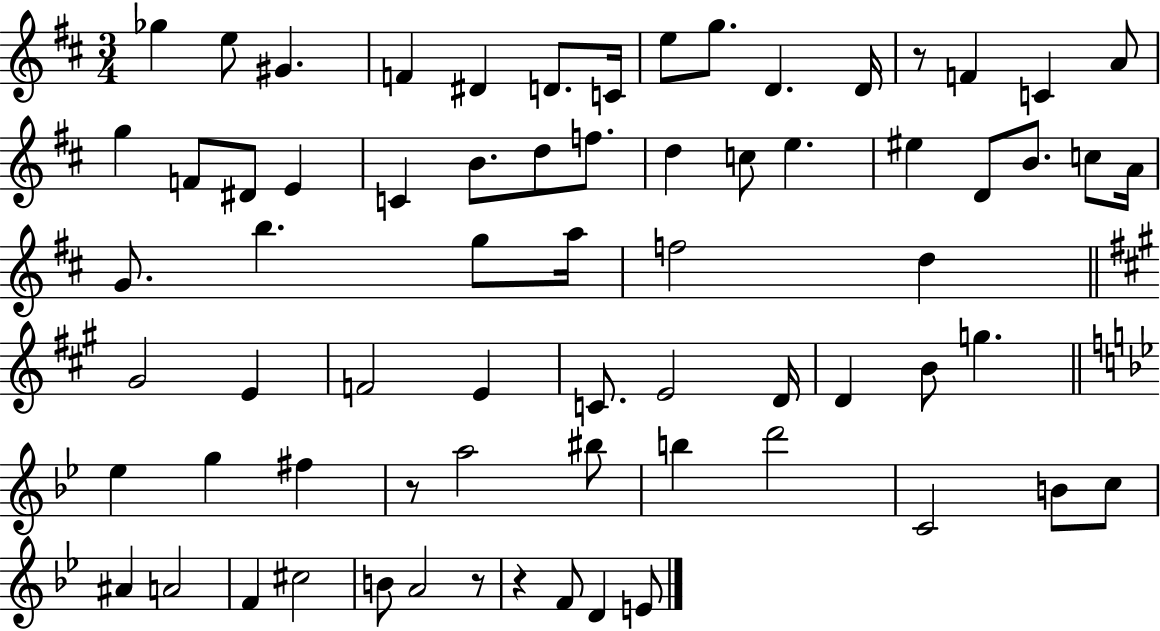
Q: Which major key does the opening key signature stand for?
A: D major